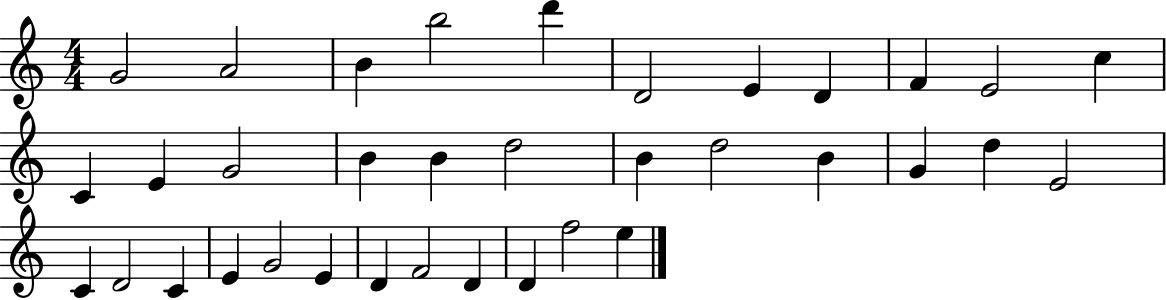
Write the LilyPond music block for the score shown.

{
  \clef treble
  \numericTimeSignature
  \time 4/4
  \key c \major
  g'2 a'2 | b'4 b''2 d'''4 | d'2 e'4 d'4 | f'4 e'2 c''4 | \break c'4 e'4 g'2 | b'4 b'4 d''2 | b'4 d''2 b'4 | g'4 d''4 e'2 | \break c'4 d'2 c'4 | e'4 g'2 e'4 | d'4 f'2 d'4 | d'4 f''2 e''4 | \break \bar "|."
}